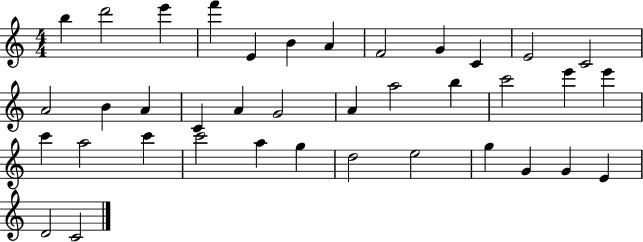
B5/q D6/h E6/q F6/q E4/q B4/q A4/q F4/h G4/q C4/q E4/h C4/h A4/h B4/q A4/q C4/q A4/q G4/h A4/q A5/h B5/q C6/h E6/q E6/q C6/q A5/h C6/q C6/h A5/q G5/q D5/h E5/h G5/q G4/q G4/q E4/q D4/h C4/h